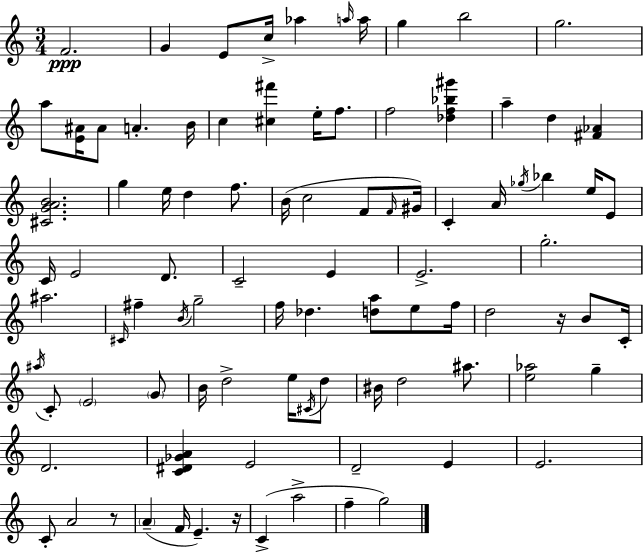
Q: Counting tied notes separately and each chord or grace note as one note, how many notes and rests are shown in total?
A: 92